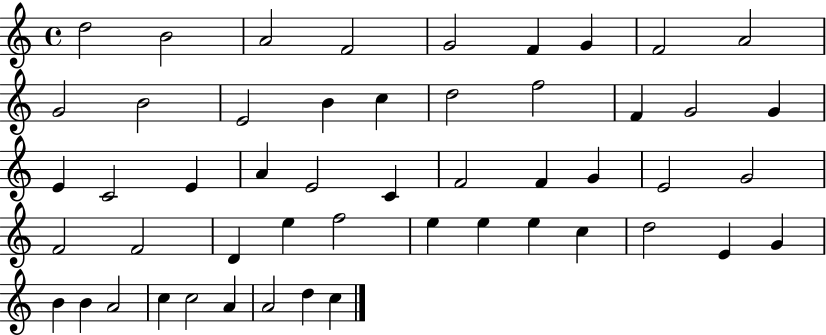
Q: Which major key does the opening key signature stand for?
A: C major